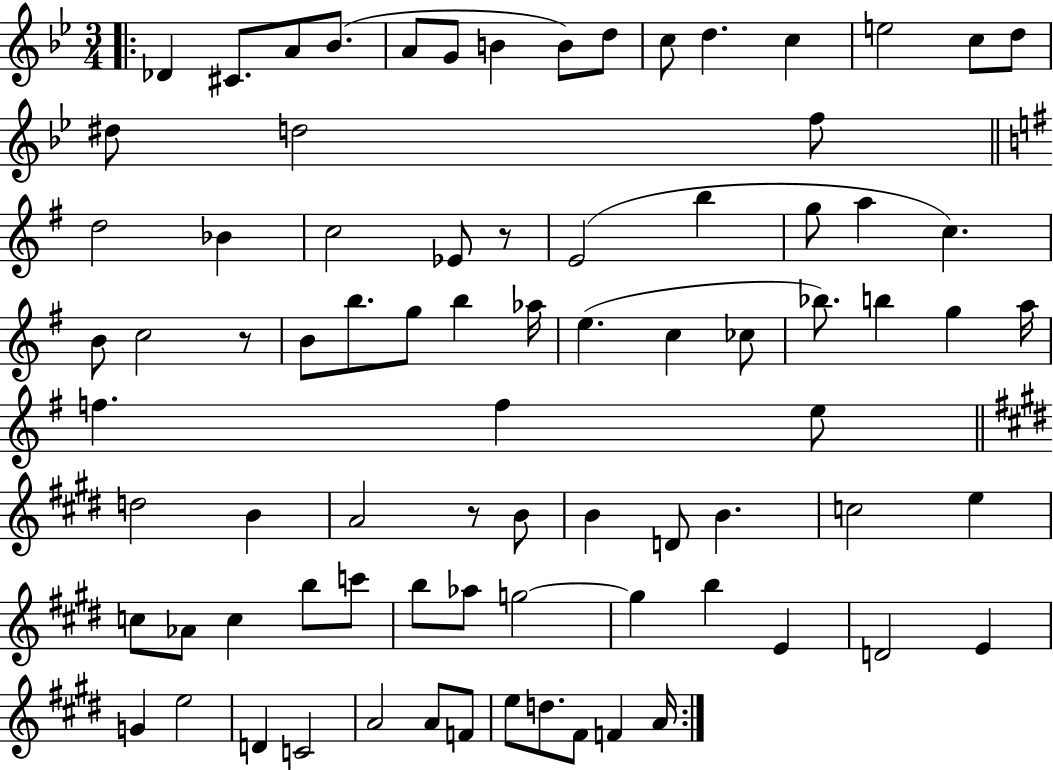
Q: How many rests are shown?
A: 3